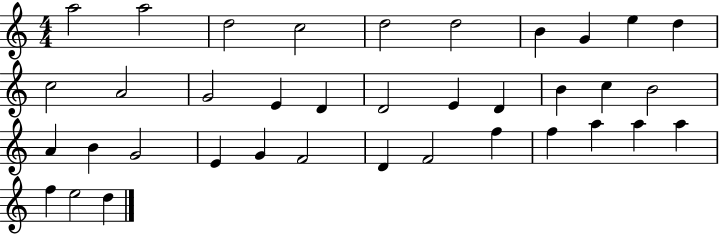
A5/h A5/h D5/h C5/h D5/h D5/h B4/q G4/q E5/q D5/q C5/h A4/h G4/h E4/q D4/q D4/h E4/q D4/q B4/q C5/q B4/h A4/q B4/q G4/h E4/q G4/q F4/h D4/q F4/h F5/q F5/q A5/q A5/q A5/q F5/q E5/h D5/q